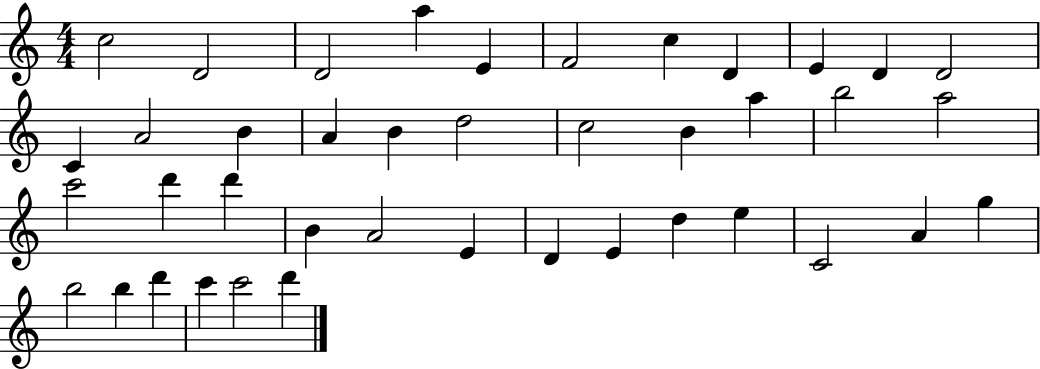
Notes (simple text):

C5/h D4/h D4/h A5/q E4/q F4/h C5/q D4/q E4/q D4/q D4/h C4/q A4/h B4/q A4/q B4/q D5/h C5/h B4/q A5/q B5/h A5/h C6/h D6/q D6/q B4/q A4/h E4/q D4/q E4/q D5/q E5/q C4/h A4/q G5/q B5/h B5/q D6/q C6/q C6/h D6/q